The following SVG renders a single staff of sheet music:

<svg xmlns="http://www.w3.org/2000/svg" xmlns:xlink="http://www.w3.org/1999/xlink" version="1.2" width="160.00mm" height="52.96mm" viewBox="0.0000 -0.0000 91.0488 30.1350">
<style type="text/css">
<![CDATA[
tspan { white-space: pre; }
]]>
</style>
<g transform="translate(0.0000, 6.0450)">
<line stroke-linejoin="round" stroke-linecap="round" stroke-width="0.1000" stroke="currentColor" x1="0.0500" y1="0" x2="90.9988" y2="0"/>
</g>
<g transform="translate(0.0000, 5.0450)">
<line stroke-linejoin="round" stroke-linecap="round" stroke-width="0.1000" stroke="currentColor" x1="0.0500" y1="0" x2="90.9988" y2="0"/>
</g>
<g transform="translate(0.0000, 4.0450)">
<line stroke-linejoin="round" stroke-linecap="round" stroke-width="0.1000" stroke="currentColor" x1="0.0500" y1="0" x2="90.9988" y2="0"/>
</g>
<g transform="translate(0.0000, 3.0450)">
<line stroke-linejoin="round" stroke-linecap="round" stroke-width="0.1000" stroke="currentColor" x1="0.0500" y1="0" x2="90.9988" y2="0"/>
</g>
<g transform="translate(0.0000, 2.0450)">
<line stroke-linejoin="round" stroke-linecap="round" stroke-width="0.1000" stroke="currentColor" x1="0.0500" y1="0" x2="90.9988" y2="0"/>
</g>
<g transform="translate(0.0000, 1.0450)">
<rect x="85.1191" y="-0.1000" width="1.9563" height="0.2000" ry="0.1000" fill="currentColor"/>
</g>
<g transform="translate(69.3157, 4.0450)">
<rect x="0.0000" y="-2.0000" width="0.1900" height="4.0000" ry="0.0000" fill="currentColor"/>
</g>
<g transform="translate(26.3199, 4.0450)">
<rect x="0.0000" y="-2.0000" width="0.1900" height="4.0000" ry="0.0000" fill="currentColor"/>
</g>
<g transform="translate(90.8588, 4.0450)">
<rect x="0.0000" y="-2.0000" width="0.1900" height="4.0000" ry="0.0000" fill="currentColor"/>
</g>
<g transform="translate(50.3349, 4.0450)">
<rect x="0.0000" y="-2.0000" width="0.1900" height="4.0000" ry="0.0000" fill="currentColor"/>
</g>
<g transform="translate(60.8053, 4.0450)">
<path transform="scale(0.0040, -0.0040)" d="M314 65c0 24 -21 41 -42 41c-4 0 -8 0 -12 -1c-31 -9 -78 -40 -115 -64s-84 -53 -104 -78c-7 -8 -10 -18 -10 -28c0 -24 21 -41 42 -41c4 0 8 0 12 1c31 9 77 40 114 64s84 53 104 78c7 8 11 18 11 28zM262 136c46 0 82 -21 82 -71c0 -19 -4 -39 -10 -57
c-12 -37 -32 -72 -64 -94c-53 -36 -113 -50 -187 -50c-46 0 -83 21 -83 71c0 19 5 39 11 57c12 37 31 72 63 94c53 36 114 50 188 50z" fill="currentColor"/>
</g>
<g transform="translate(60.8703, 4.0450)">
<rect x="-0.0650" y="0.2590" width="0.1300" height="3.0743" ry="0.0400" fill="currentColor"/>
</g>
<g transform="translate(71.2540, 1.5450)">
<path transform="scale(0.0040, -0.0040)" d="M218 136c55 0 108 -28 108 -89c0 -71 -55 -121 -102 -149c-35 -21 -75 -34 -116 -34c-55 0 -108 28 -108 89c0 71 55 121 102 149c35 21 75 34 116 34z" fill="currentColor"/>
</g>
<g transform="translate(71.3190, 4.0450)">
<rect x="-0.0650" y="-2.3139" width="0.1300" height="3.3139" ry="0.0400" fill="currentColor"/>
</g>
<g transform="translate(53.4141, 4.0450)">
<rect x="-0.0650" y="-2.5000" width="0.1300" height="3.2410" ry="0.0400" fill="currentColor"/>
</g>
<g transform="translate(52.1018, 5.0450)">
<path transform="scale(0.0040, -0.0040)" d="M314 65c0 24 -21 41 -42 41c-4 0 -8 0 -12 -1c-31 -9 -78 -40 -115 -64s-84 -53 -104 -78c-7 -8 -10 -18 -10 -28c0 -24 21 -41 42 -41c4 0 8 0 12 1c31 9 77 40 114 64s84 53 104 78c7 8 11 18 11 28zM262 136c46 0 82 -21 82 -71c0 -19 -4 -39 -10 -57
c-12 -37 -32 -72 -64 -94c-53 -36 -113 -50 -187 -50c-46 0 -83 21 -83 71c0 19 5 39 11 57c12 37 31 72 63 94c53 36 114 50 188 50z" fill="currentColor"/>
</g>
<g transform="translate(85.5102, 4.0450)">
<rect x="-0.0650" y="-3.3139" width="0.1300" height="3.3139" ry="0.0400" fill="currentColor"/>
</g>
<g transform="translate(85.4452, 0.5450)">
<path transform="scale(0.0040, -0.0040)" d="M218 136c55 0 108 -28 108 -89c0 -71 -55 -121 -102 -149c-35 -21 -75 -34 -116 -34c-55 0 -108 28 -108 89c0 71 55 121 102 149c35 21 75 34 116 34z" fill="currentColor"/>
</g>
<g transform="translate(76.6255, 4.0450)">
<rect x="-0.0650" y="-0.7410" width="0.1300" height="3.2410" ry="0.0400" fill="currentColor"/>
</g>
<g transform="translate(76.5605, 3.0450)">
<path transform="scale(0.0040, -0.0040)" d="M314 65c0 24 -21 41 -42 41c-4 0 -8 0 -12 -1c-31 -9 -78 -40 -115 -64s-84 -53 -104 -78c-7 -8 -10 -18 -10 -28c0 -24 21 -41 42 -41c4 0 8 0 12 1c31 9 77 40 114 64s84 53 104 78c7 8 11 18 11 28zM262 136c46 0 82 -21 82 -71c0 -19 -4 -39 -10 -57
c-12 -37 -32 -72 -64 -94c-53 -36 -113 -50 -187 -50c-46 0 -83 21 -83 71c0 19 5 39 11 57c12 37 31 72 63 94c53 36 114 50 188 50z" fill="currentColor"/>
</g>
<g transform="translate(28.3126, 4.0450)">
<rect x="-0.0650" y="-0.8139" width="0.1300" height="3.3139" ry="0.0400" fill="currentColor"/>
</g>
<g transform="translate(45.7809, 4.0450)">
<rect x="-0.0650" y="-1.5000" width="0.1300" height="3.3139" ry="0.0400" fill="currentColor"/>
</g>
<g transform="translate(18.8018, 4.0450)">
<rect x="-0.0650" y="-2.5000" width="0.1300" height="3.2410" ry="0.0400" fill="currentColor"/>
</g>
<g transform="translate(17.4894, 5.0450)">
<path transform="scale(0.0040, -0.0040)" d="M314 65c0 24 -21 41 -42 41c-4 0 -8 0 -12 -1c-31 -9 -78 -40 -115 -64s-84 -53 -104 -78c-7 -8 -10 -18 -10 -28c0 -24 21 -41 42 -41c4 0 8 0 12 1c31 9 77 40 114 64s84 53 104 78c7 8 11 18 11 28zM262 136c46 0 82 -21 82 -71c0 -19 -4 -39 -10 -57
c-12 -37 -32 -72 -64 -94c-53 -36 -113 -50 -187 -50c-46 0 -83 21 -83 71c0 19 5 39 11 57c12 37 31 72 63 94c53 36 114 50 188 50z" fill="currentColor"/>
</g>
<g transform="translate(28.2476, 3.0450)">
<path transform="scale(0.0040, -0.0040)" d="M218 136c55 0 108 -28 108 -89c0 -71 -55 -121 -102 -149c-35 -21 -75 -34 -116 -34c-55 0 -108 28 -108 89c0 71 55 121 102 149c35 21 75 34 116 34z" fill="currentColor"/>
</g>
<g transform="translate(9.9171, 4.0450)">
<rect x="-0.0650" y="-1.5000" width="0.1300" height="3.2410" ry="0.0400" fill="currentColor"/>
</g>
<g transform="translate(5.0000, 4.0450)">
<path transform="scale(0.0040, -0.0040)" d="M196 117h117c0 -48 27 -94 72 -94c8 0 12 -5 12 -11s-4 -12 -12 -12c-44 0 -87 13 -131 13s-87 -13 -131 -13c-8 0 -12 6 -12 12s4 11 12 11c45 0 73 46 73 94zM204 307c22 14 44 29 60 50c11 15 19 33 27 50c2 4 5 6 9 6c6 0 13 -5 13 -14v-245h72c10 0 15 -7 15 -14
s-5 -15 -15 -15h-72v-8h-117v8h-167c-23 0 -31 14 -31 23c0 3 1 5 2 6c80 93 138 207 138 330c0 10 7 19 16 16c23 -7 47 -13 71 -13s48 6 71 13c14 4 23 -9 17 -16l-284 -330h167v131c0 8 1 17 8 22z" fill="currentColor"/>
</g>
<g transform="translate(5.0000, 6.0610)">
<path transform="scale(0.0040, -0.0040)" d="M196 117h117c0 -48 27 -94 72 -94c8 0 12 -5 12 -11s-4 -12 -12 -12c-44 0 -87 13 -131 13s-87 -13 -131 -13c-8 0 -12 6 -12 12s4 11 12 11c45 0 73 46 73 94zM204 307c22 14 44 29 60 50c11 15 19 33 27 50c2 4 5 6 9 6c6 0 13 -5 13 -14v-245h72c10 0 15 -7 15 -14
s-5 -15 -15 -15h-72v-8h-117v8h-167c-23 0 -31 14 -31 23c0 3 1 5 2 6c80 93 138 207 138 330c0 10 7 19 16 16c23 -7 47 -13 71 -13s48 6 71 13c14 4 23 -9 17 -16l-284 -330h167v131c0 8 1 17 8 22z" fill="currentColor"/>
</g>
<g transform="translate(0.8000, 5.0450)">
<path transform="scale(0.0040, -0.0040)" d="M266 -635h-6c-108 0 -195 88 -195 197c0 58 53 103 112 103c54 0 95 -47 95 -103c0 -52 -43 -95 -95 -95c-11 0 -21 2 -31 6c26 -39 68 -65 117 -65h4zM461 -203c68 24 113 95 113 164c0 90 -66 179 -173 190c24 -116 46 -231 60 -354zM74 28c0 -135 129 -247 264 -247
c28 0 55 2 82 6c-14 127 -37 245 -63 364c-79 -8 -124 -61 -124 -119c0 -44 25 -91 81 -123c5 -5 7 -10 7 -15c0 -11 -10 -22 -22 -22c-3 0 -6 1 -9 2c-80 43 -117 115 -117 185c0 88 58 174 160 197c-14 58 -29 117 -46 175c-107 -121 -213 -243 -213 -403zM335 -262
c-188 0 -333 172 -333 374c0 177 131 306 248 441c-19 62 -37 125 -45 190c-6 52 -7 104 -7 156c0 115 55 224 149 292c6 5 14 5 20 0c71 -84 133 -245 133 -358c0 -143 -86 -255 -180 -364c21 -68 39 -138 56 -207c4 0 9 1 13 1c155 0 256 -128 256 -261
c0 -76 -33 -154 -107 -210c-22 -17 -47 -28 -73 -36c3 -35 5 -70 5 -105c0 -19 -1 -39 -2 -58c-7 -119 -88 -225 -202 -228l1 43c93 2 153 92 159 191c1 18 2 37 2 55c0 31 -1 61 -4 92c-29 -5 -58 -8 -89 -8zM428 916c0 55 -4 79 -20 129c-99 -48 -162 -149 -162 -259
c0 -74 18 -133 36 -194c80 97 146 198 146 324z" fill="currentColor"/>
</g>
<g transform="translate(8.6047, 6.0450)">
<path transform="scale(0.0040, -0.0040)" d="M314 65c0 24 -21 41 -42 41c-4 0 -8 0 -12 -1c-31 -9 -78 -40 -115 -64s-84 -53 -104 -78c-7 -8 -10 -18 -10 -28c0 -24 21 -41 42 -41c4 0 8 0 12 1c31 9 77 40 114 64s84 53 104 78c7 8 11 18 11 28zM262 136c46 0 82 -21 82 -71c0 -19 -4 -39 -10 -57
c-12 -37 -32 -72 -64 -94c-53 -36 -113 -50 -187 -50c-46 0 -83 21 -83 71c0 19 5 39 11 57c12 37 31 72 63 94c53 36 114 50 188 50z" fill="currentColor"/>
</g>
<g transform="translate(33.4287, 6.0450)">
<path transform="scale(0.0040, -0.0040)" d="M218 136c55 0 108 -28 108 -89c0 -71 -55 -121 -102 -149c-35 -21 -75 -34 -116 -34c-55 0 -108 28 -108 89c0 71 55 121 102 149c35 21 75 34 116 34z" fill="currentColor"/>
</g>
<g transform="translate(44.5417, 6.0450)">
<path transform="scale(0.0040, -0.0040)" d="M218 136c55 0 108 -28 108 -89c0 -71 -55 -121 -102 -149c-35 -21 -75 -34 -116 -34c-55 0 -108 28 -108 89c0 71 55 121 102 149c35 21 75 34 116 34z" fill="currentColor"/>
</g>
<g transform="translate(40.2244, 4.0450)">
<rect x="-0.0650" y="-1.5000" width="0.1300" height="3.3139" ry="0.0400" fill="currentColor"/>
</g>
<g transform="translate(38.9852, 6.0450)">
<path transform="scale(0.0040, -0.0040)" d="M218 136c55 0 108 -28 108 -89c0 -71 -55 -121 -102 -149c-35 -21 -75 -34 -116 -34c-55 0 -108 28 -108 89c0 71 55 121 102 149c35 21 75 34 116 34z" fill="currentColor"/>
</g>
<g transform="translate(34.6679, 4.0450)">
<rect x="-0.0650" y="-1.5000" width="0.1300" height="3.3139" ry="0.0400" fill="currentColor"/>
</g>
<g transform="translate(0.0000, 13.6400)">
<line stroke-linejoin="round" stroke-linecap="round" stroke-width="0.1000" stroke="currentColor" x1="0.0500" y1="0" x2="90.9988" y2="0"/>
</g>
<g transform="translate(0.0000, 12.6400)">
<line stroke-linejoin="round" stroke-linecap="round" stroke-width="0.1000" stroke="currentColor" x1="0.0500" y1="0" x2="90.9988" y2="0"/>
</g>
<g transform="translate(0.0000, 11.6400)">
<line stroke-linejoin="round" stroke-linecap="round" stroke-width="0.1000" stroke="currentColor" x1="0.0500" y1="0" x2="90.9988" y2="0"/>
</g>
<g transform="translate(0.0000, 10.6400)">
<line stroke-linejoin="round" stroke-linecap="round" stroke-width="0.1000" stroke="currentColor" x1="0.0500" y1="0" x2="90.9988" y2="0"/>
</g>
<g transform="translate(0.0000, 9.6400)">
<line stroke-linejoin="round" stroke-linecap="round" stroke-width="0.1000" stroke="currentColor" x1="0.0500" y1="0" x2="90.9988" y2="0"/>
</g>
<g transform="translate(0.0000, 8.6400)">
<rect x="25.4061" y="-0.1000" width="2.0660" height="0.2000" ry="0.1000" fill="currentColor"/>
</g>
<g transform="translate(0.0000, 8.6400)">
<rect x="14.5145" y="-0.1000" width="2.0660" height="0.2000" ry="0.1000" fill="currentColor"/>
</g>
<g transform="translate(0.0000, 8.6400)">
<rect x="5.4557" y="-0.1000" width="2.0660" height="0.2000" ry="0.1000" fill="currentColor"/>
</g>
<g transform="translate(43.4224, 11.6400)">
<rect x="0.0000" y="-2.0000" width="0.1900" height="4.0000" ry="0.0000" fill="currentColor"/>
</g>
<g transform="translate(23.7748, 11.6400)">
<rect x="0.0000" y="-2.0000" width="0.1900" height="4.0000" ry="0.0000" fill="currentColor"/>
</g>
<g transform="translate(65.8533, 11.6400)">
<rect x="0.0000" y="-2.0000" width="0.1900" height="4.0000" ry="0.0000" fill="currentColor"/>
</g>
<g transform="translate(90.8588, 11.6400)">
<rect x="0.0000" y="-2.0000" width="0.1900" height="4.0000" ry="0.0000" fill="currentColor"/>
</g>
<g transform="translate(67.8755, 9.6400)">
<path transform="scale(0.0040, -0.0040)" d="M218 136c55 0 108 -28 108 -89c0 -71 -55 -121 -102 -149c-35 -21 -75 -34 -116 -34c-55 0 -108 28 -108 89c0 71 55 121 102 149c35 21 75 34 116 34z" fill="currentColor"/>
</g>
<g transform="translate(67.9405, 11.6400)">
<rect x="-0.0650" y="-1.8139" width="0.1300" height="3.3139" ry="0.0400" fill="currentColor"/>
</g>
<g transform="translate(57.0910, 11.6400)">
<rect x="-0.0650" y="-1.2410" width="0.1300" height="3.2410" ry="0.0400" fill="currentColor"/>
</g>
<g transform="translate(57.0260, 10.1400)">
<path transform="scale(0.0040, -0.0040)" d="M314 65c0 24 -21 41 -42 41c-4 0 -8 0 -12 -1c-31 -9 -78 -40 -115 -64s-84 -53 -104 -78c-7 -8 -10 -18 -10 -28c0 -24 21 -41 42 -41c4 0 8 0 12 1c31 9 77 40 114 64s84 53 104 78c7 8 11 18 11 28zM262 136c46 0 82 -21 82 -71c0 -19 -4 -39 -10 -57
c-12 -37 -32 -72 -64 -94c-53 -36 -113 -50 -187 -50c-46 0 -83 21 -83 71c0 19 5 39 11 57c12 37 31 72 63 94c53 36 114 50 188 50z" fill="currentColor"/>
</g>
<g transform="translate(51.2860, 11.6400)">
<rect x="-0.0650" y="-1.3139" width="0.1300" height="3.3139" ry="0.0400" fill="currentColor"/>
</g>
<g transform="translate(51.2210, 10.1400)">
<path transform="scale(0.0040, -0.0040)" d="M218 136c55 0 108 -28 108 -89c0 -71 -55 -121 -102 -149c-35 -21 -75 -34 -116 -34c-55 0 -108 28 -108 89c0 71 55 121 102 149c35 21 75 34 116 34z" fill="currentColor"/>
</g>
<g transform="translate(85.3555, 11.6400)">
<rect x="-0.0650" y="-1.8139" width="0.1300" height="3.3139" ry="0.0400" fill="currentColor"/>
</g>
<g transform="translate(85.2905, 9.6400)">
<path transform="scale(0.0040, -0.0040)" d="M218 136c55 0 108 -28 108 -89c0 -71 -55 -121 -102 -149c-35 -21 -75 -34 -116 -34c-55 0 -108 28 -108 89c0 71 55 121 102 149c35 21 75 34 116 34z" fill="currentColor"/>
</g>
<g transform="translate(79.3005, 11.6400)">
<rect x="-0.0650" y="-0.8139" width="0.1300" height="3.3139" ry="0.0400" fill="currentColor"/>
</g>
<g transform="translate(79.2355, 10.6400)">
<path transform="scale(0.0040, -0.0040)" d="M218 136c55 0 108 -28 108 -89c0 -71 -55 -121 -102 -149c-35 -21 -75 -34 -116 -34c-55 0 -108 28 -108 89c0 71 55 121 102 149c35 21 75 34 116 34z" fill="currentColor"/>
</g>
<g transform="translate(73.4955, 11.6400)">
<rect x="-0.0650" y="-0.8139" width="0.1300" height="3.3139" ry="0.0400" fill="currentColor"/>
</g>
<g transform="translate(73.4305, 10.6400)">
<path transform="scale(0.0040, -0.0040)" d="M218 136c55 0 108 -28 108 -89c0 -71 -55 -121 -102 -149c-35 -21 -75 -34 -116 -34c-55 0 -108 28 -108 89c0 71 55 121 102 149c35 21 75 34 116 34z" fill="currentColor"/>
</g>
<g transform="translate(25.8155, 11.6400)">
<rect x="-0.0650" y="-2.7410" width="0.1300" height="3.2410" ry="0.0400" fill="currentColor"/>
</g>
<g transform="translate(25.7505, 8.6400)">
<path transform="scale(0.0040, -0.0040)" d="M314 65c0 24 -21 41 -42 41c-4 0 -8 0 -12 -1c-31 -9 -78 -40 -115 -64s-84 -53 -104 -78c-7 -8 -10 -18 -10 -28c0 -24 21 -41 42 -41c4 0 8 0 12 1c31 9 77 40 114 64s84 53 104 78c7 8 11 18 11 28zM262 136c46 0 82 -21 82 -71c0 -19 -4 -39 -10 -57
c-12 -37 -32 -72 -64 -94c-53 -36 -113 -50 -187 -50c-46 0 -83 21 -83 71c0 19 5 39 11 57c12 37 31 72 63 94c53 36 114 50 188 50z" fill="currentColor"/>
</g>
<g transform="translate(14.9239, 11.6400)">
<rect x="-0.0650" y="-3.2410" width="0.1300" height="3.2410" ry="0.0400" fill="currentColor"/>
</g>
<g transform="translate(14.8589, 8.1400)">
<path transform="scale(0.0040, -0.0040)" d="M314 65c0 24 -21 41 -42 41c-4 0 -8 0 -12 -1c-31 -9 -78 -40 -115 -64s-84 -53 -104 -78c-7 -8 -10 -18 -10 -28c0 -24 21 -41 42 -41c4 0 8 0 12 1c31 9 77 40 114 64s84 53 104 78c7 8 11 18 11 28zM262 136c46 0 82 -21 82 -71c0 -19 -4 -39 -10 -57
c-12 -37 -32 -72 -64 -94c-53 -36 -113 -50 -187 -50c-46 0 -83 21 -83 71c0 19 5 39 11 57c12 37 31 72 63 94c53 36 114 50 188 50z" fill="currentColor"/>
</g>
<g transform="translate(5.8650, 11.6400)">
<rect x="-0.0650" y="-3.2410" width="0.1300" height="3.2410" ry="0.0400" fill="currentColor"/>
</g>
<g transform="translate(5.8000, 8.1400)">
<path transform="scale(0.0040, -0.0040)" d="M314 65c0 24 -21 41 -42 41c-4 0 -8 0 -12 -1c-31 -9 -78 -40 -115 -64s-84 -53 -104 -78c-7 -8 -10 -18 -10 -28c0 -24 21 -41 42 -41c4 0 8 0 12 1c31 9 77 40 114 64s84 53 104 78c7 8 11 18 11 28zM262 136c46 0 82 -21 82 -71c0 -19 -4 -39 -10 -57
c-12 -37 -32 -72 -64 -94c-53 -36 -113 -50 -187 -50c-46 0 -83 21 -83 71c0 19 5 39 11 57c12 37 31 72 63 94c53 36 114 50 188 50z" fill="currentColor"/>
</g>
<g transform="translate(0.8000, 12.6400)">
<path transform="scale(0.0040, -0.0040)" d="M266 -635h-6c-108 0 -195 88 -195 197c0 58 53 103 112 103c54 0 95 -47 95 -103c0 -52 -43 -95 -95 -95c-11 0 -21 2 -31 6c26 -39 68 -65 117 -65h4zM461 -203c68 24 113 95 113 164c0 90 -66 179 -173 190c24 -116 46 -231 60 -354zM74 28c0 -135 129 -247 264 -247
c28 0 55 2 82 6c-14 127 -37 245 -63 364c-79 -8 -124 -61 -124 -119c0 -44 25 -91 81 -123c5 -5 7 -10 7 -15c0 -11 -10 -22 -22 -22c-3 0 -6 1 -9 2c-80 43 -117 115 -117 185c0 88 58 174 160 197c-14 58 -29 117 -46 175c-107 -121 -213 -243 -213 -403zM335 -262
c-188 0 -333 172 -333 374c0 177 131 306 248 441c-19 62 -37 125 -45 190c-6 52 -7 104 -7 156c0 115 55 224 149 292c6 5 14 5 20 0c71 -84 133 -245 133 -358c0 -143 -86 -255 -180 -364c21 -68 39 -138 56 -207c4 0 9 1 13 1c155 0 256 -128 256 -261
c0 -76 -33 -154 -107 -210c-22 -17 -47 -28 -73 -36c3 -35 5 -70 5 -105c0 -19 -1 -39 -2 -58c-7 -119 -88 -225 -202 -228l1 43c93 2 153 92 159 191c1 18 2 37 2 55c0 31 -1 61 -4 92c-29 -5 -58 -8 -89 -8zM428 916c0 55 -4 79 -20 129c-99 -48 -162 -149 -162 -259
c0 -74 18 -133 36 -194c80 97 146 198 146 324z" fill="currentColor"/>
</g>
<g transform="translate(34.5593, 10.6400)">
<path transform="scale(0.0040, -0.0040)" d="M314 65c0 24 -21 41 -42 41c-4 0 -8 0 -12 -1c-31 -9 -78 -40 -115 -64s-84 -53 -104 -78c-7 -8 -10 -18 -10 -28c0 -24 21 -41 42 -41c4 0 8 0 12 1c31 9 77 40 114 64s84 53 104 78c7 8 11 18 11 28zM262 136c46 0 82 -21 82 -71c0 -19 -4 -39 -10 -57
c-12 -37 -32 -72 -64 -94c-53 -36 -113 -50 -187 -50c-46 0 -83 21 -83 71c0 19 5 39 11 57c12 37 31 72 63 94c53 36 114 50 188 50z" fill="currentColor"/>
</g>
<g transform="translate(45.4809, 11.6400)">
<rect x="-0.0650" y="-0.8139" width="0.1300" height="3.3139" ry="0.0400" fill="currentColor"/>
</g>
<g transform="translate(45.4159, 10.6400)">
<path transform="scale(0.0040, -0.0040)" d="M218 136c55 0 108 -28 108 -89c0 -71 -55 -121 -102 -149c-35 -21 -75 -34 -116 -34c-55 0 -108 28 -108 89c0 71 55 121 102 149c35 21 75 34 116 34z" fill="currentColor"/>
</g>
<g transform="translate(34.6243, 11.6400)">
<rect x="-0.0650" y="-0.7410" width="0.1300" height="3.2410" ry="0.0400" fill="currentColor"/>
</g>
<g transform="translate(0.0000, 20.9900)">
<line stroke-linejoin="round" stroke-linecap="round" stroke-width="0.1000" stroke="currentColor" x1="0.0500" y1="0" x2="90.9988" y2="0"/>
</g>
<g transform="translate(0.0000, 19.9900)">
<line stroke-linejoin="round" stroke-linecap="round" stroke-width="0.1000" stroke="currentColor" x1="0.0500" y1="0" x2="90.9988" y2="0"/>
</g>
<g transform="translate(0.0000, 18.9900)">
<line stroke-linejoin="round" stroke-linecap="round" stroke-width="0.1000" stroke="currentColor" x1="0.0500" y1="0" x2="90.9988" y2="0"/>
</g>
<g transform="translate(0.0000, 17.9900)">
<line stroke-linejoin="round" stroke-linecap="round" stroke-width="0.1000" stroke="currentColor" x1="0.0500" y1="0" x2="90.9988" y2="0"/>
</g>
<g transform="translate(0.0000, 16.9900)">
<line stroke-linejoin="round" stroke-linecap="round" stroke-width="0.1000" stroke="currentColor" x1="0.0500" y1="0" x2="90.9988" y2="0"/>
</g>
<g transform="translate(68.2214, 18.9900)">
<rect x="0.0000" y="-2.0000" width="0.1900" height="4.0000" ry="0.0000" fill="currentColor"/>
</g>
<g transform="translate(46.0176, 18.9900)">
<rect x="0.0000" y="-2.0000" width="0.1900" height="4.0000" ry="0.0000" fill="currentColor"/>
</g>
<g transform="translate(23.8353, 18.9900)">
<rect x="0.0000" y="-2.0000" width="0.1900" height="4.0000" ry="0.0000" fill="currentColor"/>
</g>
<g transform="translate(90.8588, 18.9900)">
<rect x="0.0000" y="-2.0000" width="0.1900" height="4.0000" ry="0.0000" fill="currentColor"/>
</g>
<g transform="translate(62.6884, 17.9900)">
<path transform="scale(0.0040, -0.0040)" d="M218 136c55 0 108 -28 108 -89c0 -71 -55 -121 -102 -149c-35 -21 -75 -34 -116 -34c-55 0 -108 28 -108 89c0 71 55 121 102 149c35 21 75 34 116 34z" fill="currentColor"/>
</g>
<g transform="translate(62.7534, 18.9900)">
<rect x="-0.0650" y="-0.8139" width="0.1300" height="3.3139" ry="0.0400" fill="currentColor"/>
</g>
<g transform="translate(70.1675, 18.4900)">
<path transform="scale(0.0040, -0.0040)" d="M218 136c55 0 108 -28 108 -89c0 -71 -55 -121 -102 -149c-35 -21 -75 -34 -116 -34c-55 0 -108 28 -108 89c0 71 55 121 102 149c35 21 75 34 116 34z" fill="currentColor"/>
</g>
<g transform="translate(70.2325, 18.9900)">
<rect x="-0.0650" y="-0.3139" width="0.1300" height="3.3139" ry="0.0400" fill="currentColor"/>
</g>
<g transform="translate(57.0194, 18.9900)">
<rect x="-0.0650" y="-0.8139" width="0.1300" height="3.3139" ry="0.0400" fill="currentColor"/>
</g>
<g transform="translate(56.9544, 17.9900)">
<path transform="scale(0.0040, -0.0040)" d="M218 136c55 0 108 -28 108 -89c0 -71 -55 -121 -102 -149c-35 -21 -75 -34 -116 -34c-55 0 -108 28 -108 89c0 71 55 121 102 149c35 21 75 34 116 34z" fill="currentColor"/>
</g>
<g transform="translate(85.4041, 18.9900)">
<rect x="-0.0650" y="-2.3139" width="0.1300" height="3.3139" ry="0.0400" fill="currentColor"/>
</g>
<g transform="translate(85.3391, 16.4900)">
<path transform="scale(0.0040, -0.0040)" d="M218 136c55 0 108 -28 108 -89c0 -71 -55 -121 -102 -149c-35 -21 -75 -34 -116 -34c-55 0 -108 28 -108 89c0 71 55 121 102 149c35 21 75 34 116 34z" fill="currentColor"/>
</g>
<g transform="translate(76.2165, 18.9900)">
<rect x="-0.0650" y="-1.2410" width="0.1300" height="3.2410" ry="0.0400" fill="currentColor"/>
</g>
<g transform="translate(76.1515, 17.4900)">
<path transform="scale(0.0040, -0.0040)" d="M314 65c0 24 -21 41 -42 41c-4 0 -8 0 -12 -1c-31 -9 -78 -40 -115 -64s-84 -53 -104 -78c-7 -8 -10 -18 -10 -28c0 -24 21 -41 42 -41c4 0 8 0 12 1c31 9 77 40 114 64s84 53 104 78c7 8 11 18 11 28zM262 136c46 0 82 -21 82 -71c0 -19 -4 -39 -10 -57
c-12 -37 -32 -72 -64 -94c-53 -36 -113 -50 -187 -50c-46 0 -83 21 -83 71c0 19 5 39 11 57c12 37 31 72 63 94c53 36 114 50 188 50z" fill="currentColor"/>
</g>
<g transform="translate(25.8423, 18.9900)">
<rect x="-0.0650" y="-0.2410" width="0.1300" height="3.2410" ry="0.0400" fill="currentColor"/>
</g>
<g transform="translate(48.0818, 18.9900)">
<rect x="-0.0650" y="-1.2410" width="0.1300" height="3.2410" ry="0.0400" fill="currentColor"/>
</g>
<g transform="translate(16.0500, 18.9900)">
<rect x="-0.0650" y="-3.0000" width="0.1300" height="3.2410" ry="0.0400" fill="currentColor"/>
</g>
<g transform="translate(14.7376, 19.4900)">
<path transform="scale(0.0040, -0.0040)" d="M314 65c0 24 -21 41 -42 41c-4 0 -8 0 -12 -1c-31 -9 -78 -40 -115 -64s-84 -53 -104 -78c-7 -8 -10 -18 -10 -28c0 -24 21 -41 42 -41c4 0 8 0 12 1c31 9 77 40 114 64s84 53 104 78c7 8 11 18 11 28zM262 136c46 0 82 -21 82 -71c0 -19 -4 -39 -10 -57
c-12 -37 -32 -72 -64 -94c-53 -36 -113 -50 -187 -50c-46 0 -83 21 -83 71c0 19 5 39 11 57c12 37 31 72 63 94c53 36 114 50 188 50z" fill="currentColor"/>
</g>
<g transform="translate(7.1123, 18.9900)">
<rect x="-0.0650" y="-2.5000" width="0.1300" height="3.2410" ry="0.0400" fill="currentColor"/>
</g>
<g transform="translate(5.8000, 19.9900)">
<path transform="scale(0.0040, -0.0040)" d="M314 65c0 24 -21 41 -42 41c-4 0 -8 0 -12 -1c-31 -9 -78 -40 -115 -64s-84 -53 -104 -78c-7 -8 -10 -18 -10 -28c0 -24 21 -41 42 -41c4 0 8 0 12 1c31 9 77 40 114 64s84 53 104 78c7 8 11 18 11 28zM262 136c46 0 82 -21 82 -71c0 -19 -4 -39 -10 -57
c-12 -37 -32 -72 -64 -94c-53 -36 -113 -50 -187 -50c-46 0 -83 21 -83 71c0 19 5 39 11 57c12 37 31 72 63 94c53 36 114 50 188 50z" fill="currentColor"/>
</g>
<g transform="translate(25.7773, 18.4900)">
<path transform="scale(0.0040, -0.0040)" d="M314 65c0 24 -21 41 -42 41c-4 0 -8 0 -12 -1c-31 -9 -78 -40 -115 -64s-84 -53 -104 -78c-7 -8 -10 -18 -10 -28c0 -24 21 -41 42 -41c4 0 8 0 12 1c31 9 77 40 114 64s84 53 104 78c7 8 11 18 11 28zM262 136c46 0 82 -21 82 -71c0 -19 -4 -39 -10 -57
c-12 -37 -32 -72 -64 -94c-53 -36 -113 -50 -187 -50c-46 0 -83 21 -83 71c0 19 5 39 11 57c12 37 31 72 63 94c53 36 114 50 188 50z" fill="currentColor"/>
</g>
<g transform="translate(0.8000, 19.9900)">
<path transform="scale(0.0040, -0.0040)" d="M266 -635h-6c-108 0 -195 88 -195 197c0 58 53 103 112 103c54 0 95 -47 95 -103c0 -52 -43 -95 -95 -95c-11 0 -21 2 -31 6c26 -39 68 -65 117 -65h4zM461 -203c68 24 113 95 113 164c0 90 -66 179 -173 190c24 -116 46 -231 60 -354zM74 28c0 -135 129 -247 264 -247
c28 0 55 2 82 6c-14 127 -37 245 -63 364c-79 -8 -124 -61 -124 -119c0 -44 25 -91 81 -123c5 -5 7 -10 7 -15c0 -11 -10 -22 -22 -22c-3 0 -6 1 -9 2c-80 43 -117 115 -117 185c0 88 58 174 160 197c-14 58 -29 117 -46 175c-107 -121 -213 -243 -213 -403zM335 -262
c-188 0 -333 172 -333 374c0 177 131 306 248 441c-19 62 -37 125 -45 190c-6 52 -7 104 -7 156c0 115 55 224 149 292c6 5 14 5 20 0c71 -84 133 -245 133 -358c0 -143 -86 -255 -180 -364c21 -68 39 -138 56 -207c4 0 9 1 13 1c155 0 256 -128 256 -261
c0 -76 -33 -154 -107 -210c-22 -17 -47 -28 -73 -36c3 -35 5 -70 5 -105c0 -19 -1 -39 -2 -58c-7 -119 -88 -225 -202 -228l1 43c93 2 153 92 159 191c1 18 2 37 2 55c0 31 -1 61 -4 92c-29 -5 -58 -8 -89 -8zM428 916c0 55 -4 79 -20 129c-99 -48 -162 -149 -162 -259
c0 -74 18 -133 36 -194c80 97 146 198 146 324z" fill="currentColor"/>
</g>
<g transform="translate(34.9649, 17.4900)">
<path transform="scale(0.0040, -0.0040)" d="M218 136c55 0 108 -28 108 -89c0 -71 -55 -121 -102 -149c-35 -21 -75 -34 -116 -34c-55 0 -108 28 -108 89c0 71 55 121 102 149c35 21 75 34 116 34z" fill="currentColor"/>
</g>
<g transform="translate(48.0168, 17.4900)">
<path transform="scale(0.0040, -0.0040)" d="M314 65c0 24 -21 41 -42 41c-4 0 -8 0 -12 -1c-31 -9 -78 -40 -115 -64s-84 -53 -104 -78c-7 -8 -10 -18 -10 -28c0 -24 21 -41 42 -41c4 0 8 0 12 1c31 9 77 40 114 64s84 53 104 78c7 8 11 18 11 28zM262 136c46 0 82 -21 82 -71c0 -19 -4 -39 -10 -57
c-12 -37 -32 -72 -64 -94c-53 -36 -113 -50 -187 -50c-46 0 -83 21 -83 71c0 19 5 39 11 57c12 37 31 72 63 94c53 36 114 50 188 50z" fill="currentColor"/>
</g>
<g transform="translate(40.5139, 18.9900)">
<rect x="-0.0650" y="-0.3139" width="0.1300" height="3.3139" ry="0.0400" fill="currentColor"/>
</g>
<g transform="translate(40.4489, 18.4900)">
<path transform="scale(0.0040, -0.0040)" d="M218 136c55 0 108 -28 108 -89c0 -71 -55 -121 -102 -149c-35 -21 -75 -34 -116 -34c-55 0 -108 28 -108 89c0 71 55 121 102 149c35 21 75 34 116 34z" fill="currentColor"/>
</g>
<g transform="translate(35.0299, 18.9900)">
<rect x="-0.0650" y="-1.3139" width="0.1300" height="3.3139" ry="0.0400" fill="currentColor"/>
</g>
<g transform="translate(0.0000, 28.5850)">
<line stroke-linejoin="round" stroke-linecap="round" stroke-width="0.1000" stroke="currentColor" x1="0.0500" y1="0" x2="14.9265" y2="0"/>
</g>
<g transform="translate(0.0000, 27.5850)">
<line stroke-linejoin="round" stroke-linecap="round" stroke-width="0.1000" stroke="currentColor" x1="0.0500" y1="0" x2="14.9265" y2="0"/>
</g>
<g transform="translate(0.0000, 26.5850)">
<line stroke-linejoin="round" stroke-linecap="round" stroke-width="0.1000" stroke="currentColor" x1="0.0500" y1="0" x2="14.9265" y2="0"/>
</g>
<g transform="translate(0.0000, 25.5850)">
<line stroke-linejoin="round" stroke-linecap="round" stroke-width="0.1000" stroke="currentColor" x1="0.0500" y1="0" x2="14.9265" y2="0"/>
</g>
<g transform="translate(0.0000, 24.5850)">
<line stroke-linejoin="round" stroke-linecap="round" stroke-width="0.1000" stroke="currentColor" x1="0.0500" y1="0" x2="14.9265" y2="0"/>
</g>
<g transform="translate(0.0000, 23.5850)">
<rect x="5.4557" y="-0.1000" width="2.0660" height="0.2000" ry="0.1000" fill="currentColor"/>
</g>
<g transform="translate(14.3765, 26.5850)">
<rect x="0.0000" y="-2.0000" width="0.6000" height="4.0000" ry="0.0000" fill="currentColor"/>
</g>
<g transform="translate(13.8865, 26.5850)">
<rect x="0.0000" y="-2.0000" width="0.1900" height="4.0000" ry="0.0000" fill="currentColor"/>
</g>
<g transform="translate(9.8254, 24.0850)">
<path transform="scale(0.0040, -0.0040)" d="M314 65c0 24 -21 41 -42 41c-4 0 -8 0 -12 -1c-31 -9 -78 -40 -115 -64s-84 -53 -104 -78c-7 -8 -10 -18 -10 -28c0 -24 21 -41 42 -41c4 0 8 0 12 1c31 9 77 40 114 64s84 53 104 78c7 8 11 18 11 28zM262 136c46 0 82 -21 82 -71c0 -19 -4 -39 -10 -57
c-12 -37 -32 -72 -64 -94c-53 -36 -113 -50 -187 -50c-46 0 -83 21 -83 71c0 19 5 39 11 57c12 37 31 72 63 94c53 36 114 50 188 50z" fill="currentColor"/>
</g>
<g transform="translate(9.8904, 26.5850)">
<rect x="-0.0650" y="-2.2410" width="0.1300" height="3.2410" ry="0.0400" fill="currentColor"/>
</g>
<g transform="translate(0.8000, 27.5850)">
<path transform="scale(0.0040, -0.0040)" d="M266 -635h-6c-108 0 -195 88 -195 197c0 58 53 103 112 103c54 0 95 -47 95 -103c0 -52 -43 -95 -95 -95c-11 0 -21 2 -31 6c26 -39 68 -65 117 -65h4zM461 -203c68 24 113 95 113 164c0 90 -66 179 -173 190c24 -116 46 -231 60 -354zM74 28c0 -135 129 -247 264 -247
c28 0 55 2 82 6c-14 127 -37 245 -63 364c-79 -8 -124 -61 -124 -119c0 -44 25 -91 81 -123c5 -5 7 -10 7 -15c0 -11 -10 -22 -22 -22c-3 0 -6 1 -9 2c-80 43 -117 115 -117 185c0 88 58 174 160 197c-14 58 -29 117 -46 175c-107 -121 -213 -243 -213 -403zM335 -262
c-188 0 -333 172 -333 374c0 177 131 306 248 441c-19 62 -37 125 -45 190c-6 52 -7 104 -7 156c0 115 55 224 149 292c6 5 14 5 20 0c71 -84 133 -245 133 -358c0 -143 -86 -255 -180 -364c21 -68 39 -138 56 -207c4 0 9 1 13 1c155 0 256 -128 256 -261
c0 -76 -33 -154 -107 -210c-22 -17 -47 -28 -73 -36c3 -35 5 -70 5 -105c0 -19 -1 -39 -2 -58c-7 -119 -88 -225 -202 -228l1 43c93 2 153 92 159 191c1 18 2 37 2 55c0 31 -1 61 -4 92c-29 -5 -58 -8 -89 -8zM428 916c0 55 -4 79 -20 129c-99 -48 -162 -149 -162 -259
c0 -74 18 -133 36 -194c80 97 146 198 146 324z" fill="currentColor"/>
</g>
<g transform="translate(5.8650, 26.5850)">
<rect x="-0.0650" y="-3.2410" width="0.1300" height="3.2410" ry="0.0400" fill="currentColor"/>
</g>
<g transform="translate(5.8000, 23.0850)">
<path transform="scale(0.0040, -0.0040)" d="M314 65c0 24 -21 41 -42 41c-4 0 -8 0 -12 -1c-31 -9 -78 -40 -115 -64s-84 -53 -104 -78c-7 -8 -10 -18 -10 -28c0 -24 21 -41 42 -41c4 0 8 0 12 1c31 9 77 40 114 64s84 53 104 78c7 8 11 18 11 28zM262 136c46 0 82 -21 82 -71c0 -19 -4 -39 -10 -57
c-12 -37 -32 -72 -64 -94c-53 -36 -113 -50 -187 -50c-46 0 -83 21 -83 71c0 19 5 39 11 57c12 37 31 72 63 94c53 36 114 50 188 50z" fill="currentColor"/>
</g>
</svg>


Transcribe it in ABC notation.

X:1
T:
M:4/4
L:1/8
K:C
E4 G4 | d2 E2 E2 E2 | G4 B4 | g2 d4 b2 |
b4 b4 | a4 d4 | d2 e2 e4 | f2 d2 d2 f2 |
G4 A4 | c4 e2 c2 | e4 d2 d2 | c2 e4 g2 |
b4 g4 |]